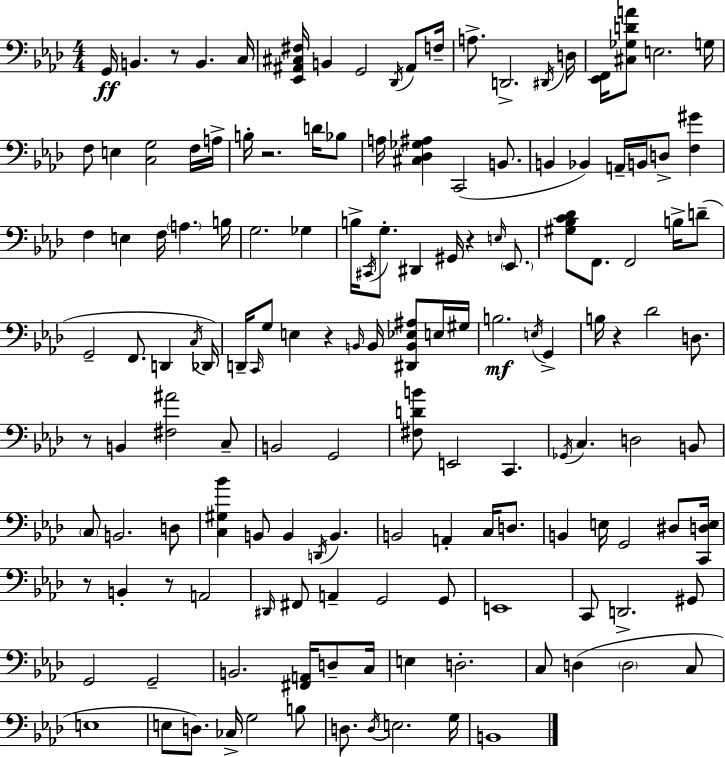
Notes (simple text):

G2/s B2/q. R/e B2/q. C3/s [Eb2,A#2,C#3,F#3]/s B2/q G2/h {Db2/s} A#2/e F3/s A3/e. D2/h. {D#2/s} D3/s [Eb2,F2]/s [C#3,Gb3,D4,A4]/e E3/h. G3/s F3/e E3/q [C3,G3]/h F3/s A3/s B3/s R/h. D4/s Bb3/e A3/s [C#3,Db3,Gb3,A#3]/q C2/h B2/e. B2/q Bb2/q A2/s B2/s D3/e [F3,G#4]/q F3/q E3/q F3/s A3/q. B3/s G3/h. Gb3/q B3/s {C#2/s} G3/e. D#2/q G#2/s R/q {E3/s} Eb2/e. [G#3,Bb3,C4,Db4]/e F2/e. F2/h B3/s D4/e G2/h F2/e. D2/q {C3/s} Db2/s D2/s {C2/s} G3/e E3/q R/q {B2/s} B2/s [D#2,B2,Eb3,A#3]/e E3/s G#3/s B3/h. {E3/s} G2/q B3/s R/q Db4/h D3/e. R/e B2/q [F#3,A#4]/h C3/e B2/h G2/h [F#3,D4,B4]/e E2/h C2/q. {Gb2/s} C3/q. D3/h B2/e C3/e B2/h. D3/e [C3,G#3,Bb4]/q B2/e B2/q {D2/s} B2/q. B2/h A2/q C3/s D3/e. B2/q E3/s G2/h D#3/e [C2,D3,E3]/s R/e B2/q R/e A2/h {D#2/s} F#2/e A2/q G2/h G2/e E2/w C2/e D2/h. G#2/e G2/h G2/h B2/h. [F#2,A2]/s D3/e C3/s E3/q D3/h. C3/e D3/q D3/h C3/e E3/w E3/e D3/e. Cb3/s G3/h B3/e D3/e. {D3/s} E3/h. G3/s B2/w